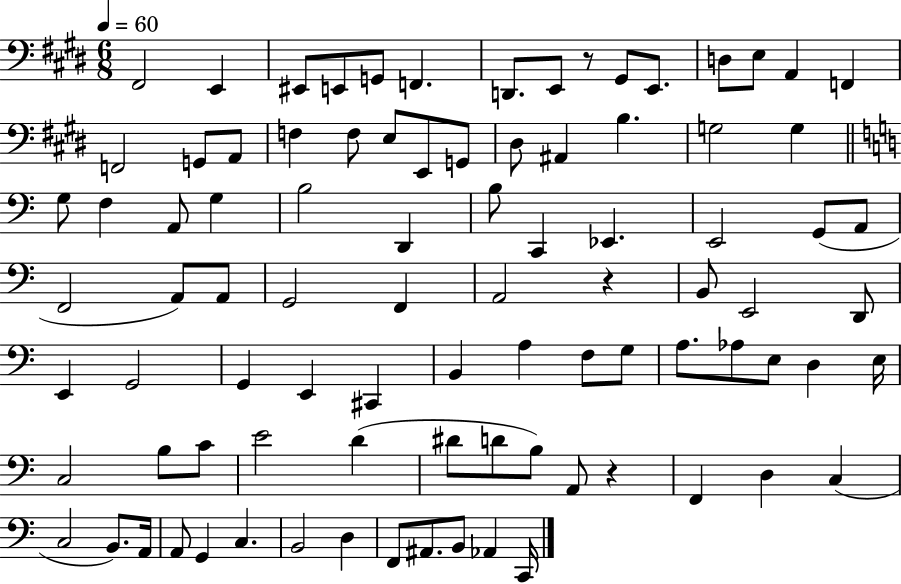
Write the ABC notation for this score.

X:1
T:
M:6/8
L:1/8
Q:1/4=60
K:E clef=bass
F,,4 E,,2 | ^E,, =E,, =G,, =F,,3 | =D,,3/2 E,, z G,, E,,3/2 | =D, E, A,,2 =F,,2 |
=F,,4 =G,, A,, | =F,2 =F, E, E,, =G,, | D, ^A,,2 B,3 | =G,4 =G,2 ||
K:C clef=bass
G, F,2 A,, G,2 | B,4 D,,2 | B, C,,2 _E,,3 | E,,4 (G,, A,, |
F,,4 A,,) A,, | G,,4 F,,2 | A,,4 z2 | B,, E,,4 D,, |
E,,2 G,,4 | G,,2 E,,2 ^C,,2 | B,,2 A,2 F, G, | A,3/2 _A, E, D,2 E,/2 |
C,4 B, C | E4 (D2 | ^D =D B,) A,, z2 | F,,2 D,2 (C,2 |
C,4 B,,3/2) A,,/2 | A,, G,,2 C,3 | B,,4 D,2 | F,, ^A,,3/2 B,, _A,,2 C,,/2 |]